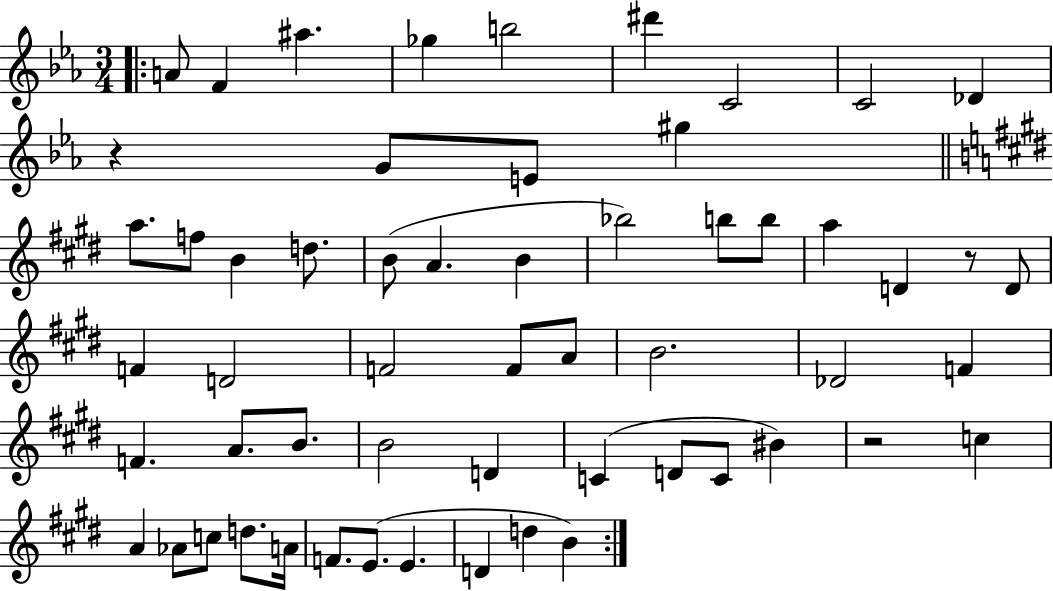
{
  \clef treble
  \numericTimeSignature
  \time 3/4
  \key ees \major
  \repeat volta 2 { \bar ".|:" a'8 f'4 ais''4. | ges''4 b''2 | dis'''4 c'2 | c'2 des'4 | \break r4 g'8 e'8 gis''4 | \bar "||" \break \key e \major a''8. f''8 b'4 d''8. | b'8( a'4. b'4 | bes''2) b''8 b''8 | a''4 d'4 r8 d'8 | \break f'4 d'2 | f'2 f'8 a'8 | b'2. | des'2 f'4 | \break f'4. a'8. b'8. | b'2 d'4 | c'4( d'8 c'8 bis'4) | r2 c''4 | \break a'4 aes'8 c''8 d''8. a'16 | f'8. e'8.( e'4. | d'4 d''4 b'4) | }
}